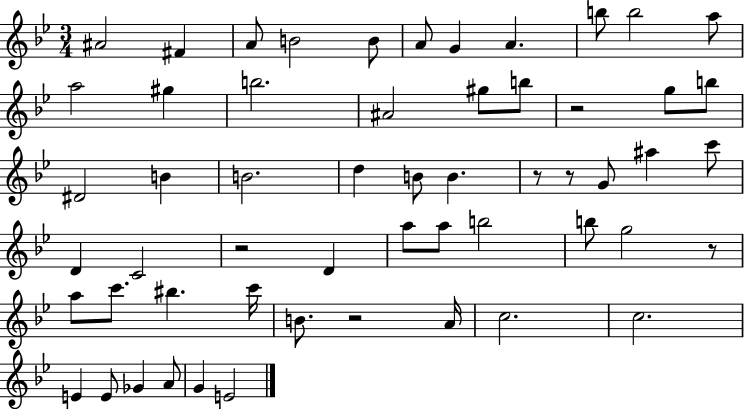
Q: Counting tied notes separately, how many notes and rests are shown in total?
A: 56